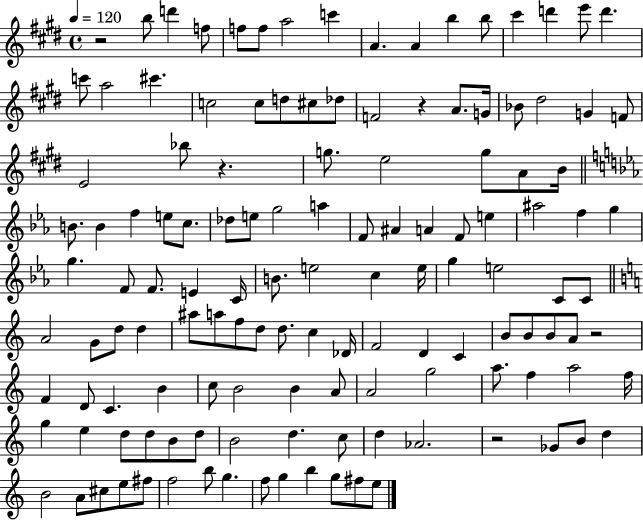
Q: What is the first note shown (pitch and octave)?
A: B5